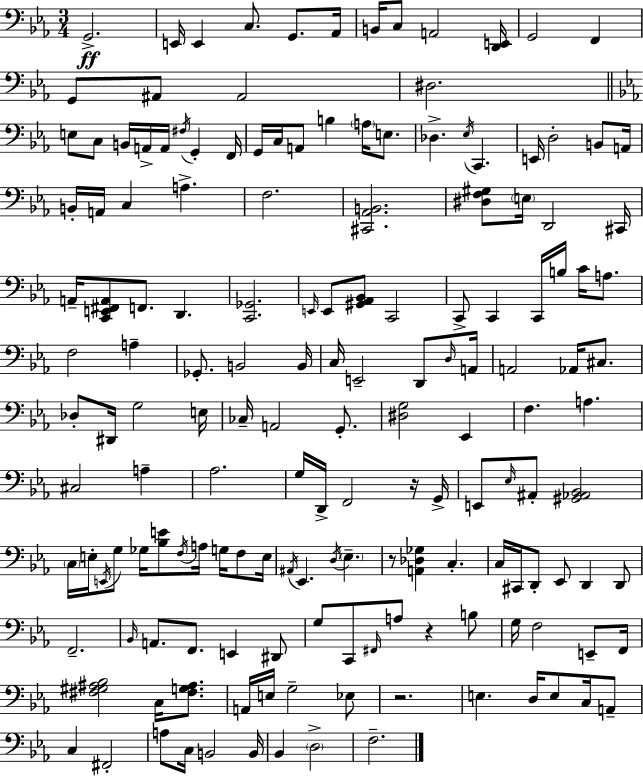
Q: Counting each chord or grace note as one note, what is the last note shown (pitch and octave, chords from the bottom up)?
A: F3